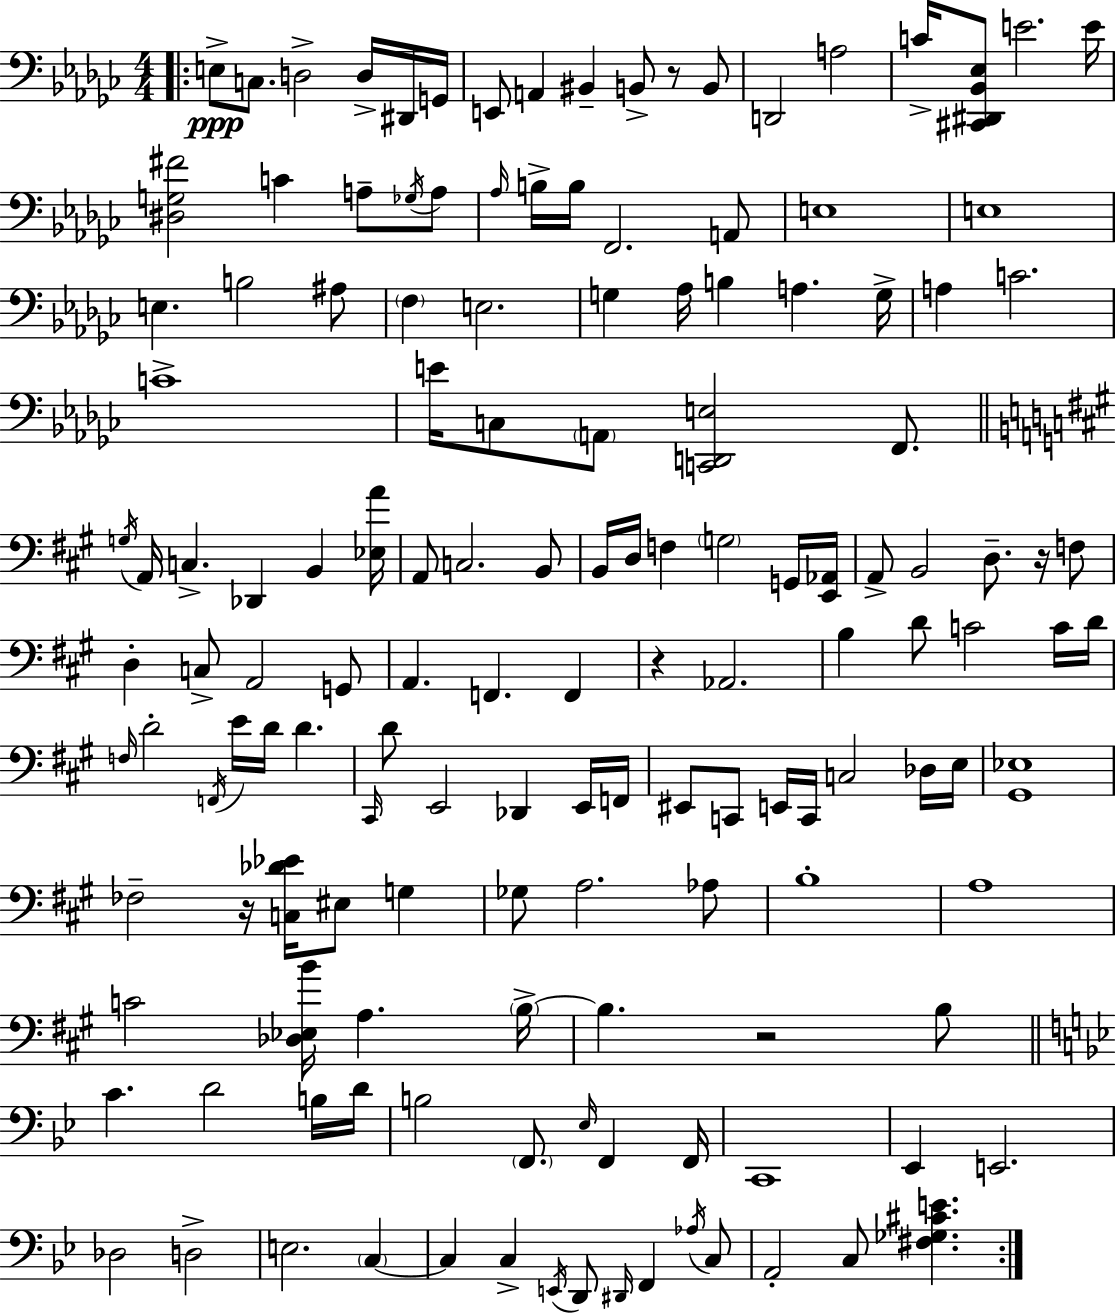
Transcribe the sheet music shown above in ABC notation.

X:1
T:
M:4/4
L:1/8
K:Ebm clef=bass
|: !ppp!!accent!=E, =C,3/2 !accent!=D,4 !accent!=D,/2 ^D,,/2 =G,,/2 | =E,, =A,,2 !tenuto!^B,,2 !accent!=B,, z =B,, | =D,,4 =A,4 | !accent!=C/2 [^C,,^D,,B,,E,] =E6 =E/2 |
[^D,=G,^F]4 =C2 !tenuto!=A, {/_G,/2} =A, | {A,/2} !accent!=B,/2 =B,/2 F,,6 =A,, | =E,8 | =E,8 |
=E,3 =B,4 ^A, | F,2 =E,6 | =G,2 A,/2 =B,2 =A,3 !accent!=G,/2 | =A,2 =C6 |
!accent!=C8 | =E/2 =C, =A,, [=C,,=D,,=E,]4 F,,3/2 ||
K:A clef=bass
{/=G,/2} A,,/2 !accent!=C,3 _D,,2 B,,2 [_E,A]/2 | A,, =C,6 B,, | B,,/2 D,/2 =F,2 =G,4 =G,,/2 [E,,_A,,]/2 | !accent!A,, B,,4 !tenuto!D,3/2 z/2 =F, |
.D,2 !accent!=C, A,,4 =G,, | A,,3 =F,,3 =F,,2 | z2 _A,,6 | B,2 D =C4 =C/2 D/2 |
{=F,/2} .D4 {/=F,,/2} E/2 D/2 D3 | {C,,/2} D E,,4 _D,,2 E,,/2 =F,,/2 | ^E,, =C,, =E,,/2 =C,,/2 =C,4 _D,/2 =E,/2 | [G,,_E,]8 |
!tenuto!_F,4 z/2 [=C,_D_E]/2 ^E, =G,2 | _G, A,6 _A, | .B,8 | A,8 |
=C4 [_D,_E,B]/2 A,3 !accent!B,/2- | B,3 z4 B, ||
K:Bb clef=bass
C3 D4 =B,/2 D/2 | =B,4 F,,3/2 {E,/2} F,,2 F,,/2 | C,,8 | E,,2 =E,,6 |
_D,4 !accent!=D,4 | =E,6 C,2- | C,2 !accent!C,2 {/=E,,/2} D,, {^D,,/2} F,,2 {/_A,/2} C, | .A,,4 C, [^F,_G,^C=E]3 :|